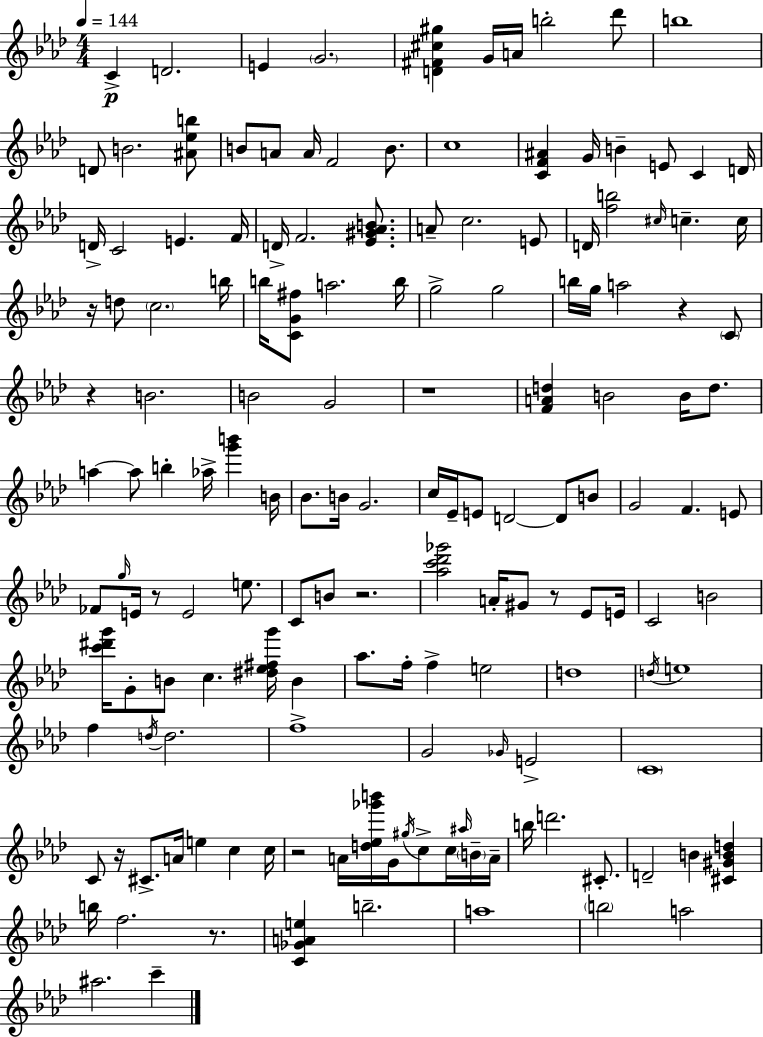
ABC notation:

X:1
T:
M:4/4
L:1/8
Q:1/4=144
K:Fm
!p!!accent!C2 =D6 | =E2 G6 | [=D^F^c^g]2 =G/2 =A/2 .=b4 _d' | =b8 |
=D =B6 [^Ae=b] | =B =A =A/2 F4 =B3/2 | c8 | [CF^A]2 G/2 !tenuto!=B2 =E C2 =D/2 |
!accent!=D/2 C4 =E3 F/2 | !accent!=D/2 F6 [E^GA=B]3/2 | !tenuto!=A c6 =E | =D/2 [f=b]4 {^c/2} !tenuto!=c3 =c/2 |
z/2 =d c6 =b/2 | =b/2 [CG^f] =a6 =b/2 | !accent!g4 g4 | =b/2 g/2 =a4 z2 C |
z2 =B6 | =B4 G4 | z8 | [F=A=d]2 =B4 =B/2 =d3/2 |
=a2- =a .=b2 !accent!_a/2 [g'=b']2 =B/2 | B3/2 =B/2 G6 | c/2 !tenuto!E/2 =E =D4- =D =B | G4 F3 =E |
_F {g/2} =E/2 z =E4 =e3/2 | C =B z6 | [ac'd'_g']4 .=A/2 ^G z E =E/2 | C4 =B4 |
[c'^d'g']/2 .G =B c3 [^de^fg']/2 =B2 | a3/2 .f/2 !accent!f2 =e4 | =d8 | {/=d/2} =e8 |
f2 {/=d/2} =d6 | !accent!f8 | G4 {_G/2} !accent!=E4 | C8 |
C z/2 !accent!^C3/2 =A/2 =e2 =c2 =c/2 | z4 =A/2 [=de_g'=b']/2 =G/2 {/^g/2} !accent!c c/2 {^a/2} !tenuto!=B/2 !tenuto!=A/2 | =b/2 =d'6 .^C3/2 | !tenuto!=D4 =B2 [^C^G=B=d]2 |
=b/2 f6 z3/2 | [C_G=A=e]2 !tenuto!=b6 | =a8 | =b4 =a4 |
^a6 !tenuto!c'2 |]